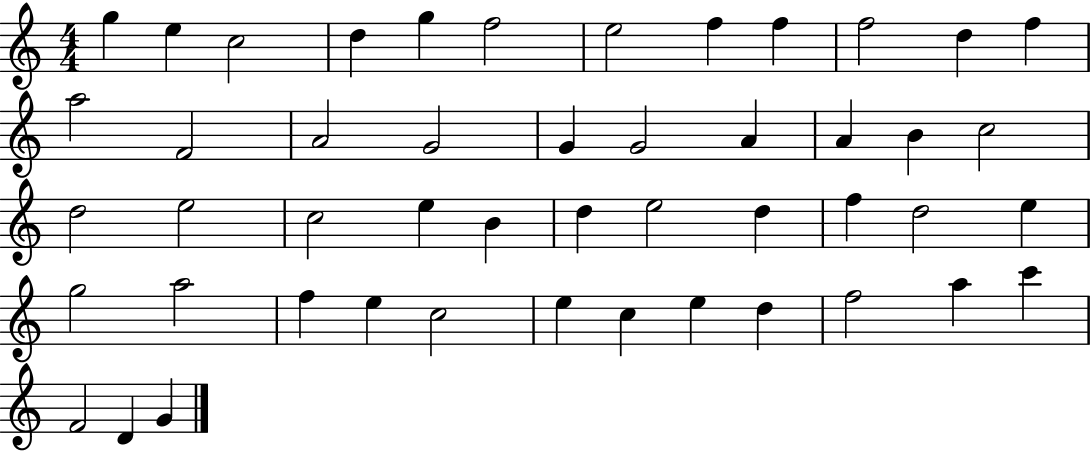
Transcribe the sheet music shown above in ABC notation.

X:1
T:
M:4/4
L:1/8
K:C
g2 e2 c4 | d2 g2 f4 | e4 f2 f2 | f4 d2 f2 |
a4 F4 | A4 G4 | G2 G4 A2 | A2 B2 c4 |
d4 e4 | c4 e2 B2 | d2 e4 d2 | f2 d4 e2 |
g4 a4 | f2 e2 c4 | e2 c2 e2 d2 | f4 a2 c'2 |
F4 D2 G2 |]